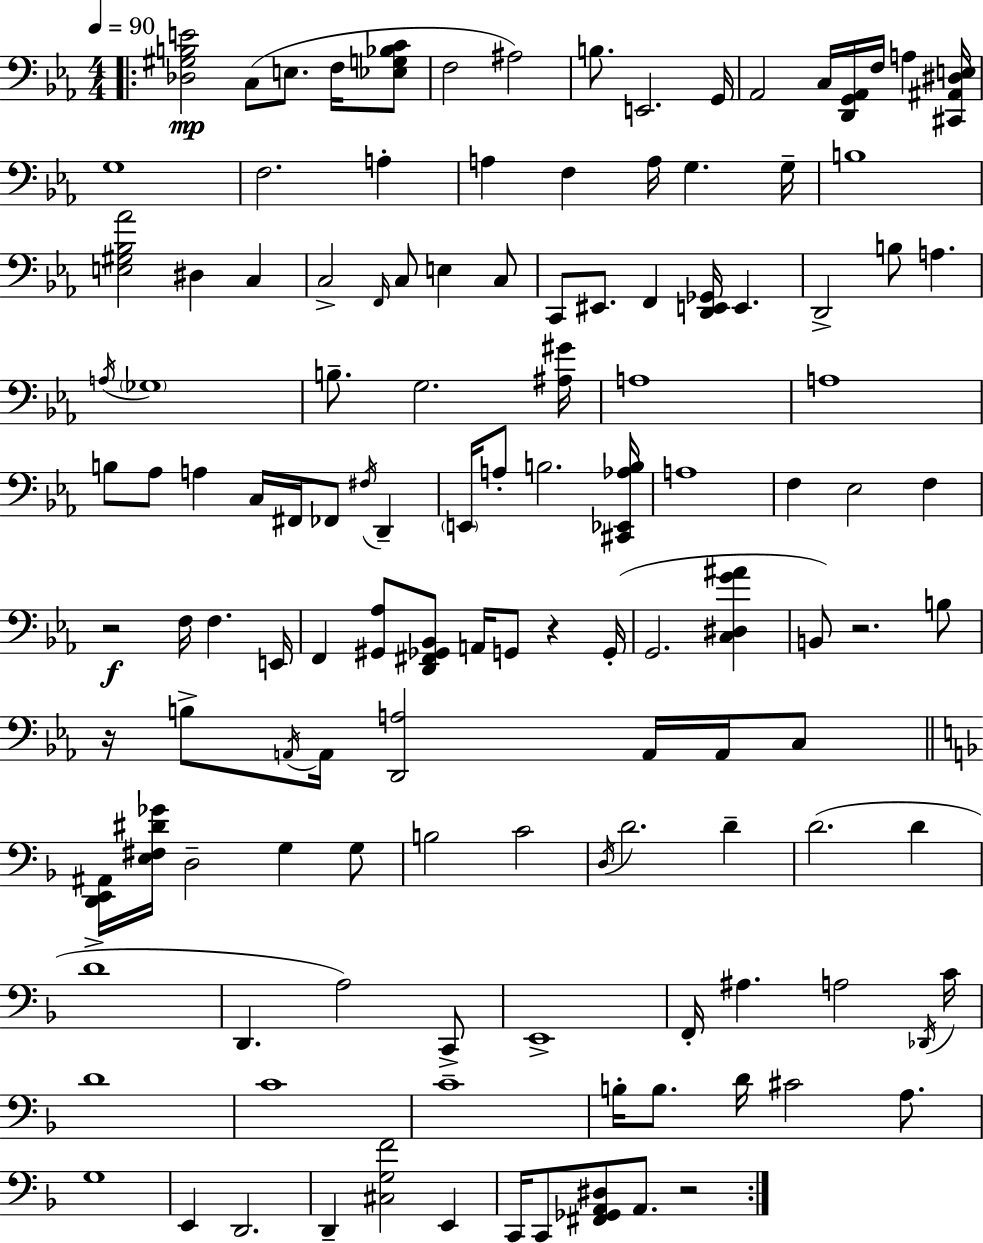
X:1
T:
M:4/4
L:1/8
Q:1/4=90
K:Eb clef=bass
|: !mp![_D,^G,=B,=E]4 (C, =E,3/2 F,/2 [_E,=G,_B,C] | F,4 ^A,4) | =B,3/2 =E,,6 G,,/2 | A,,4 C,/2 [D,,G,,A,,]/2 F,/2 =A,2 [^C,,^A,,^D,=E,]/2 |
G,8 | F,6 .=A,2 | =A,2 F,2 =A,/2 G,3 !tenuto!G,/2 | =B,8 |
[=E,^G,B,A]4 ^D,2 C,2 | !accent!C,4 {F,,/2} C, =E,2 C, | C,, ^E,,3/2 F,,2 [D,,=E,,_G,,]/2 =E,,3 | !accent!D,,4 =B, =A,3 |
{/=A,/2} _G,8 | !tenuto!=B,3/2 G,6 [^A,^G]/2 | =A,8 | =A,8 |
=B, A, =A,2 C,/2 ^F,,/2 _F,, {/^F,/2} !tenuto!D,,2 | =E,,/2 .=A, =B,6 [^C,,_E,,_A,=B,]/2 | =A,8 | F,2 E,4 F,2 |
!f!z4 F,/2 F,3 =E,,/2 | F,,2 [^G,,A,] [D,,^F,,_G,,B,,] =A,,/2 =G,, z2 (.=G,,/2 | G,,6 [C,^D,G^A]2 | =B,,) z6 =B, |
z/2 !accent!=B, {/=A,,/2} =A,,/2 [D,,=A,]4 =A,,/2 =A,,/2 C, ||
K:F clef=bass
[D,,E,,^A,,]/2 [E,^F,^D_G]/2 !tenuto!=D,4 =G,2 =G, | =B,4 C4 | {/D,/2} D6 !tenuto!D2 | (D6 D2 |
!accent!D8 | D,,3 A,4) !accent!C,, | !accent!E,,8 | .F,,/2 ^A,3 =A,4 {/_D,,/2} C/2 |
D8 | C8 | !tenuto!C8 | .=B,/2 =B,3/2 D/2 ^C4 A,3/2 |
G,8 | E,,2 D,,6 | !tenuto!D,,2 [^C,G,F]4 E,,2 | C,,/2 C,, [^F,,_G,,A,,^D,] A,,3/2 z4 :|